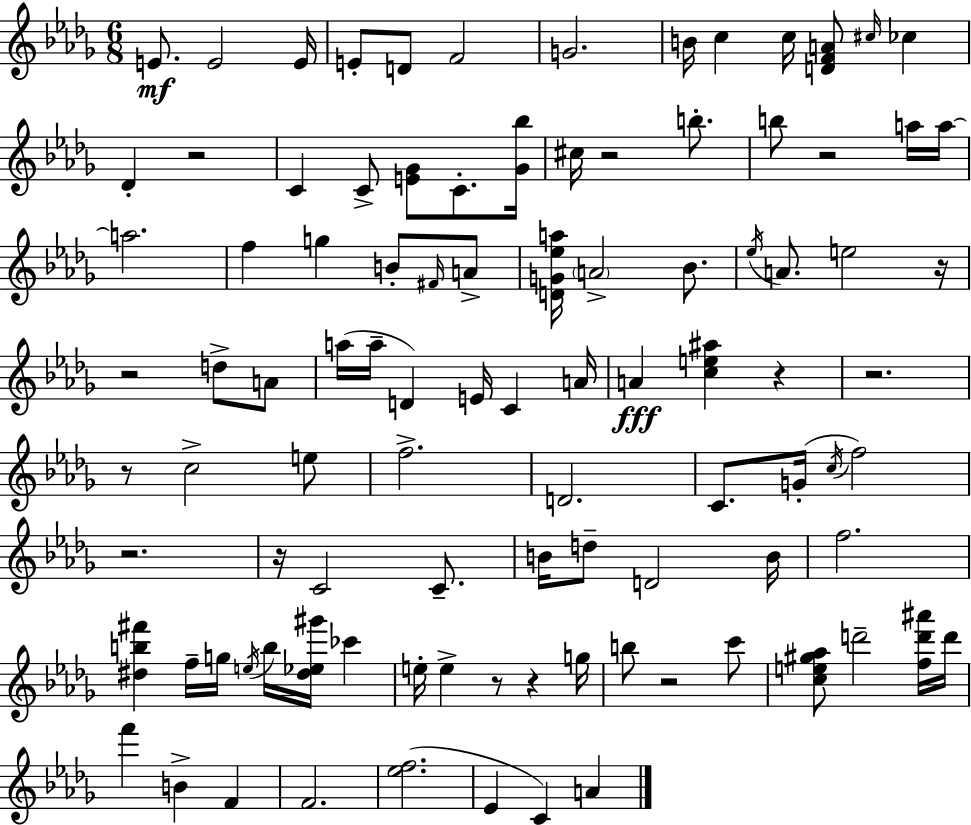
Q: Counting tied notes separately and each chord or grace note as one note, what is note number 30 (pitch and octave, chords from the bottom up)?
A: A4